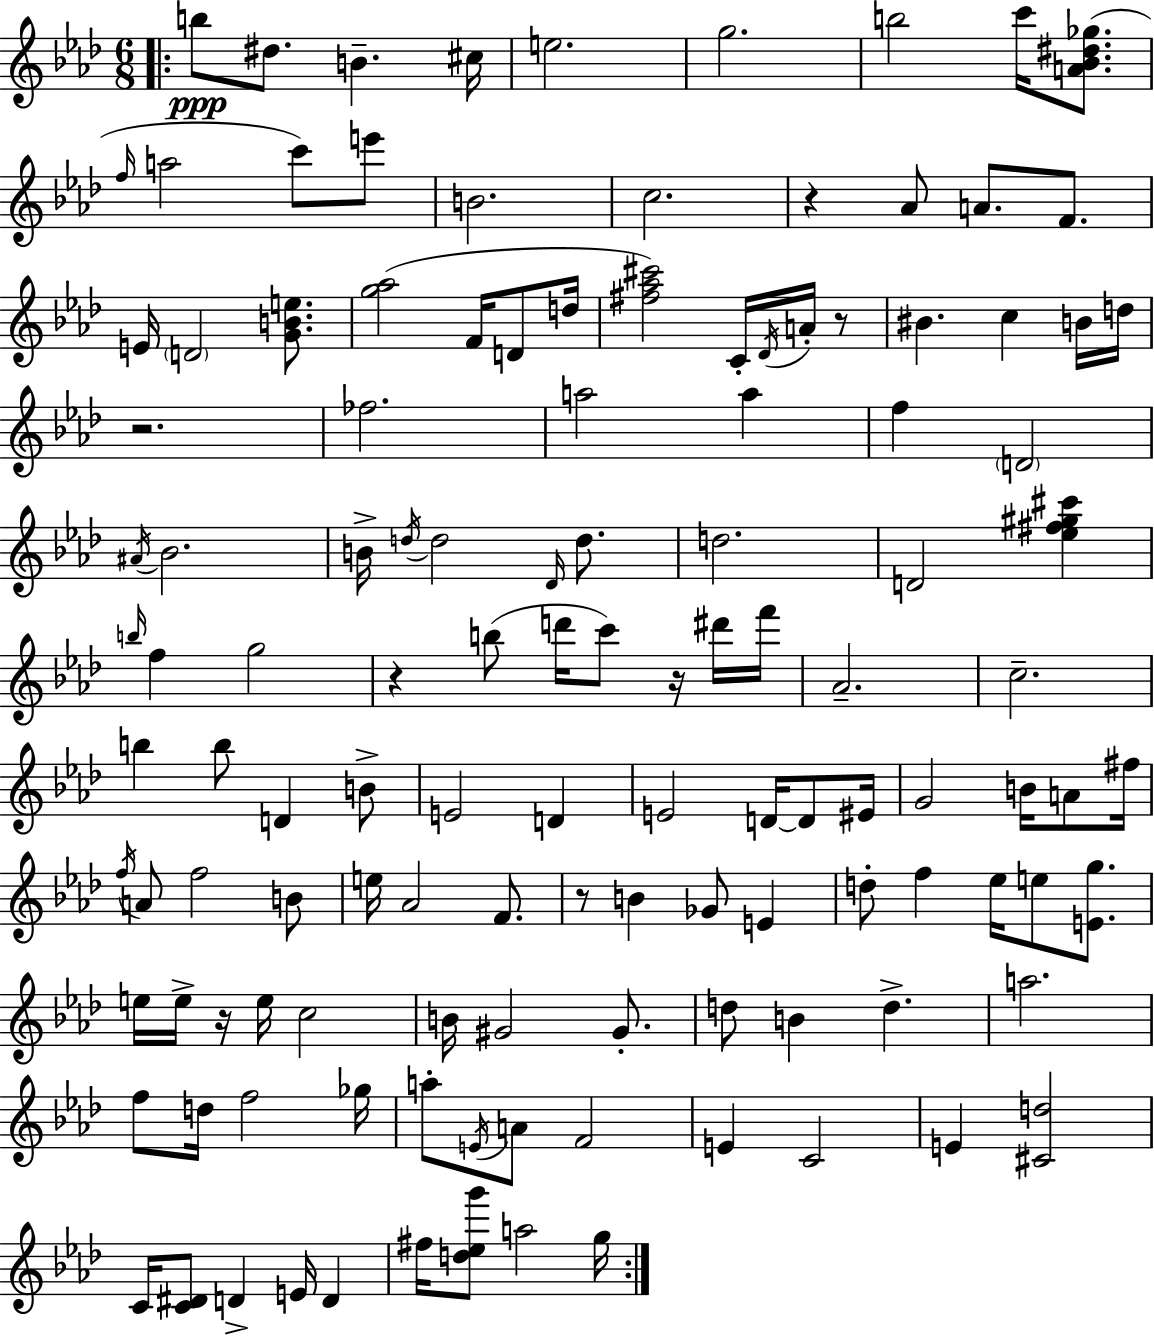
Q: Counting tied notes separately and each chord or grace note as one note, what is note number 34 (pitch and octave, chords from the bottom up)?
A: Fb5